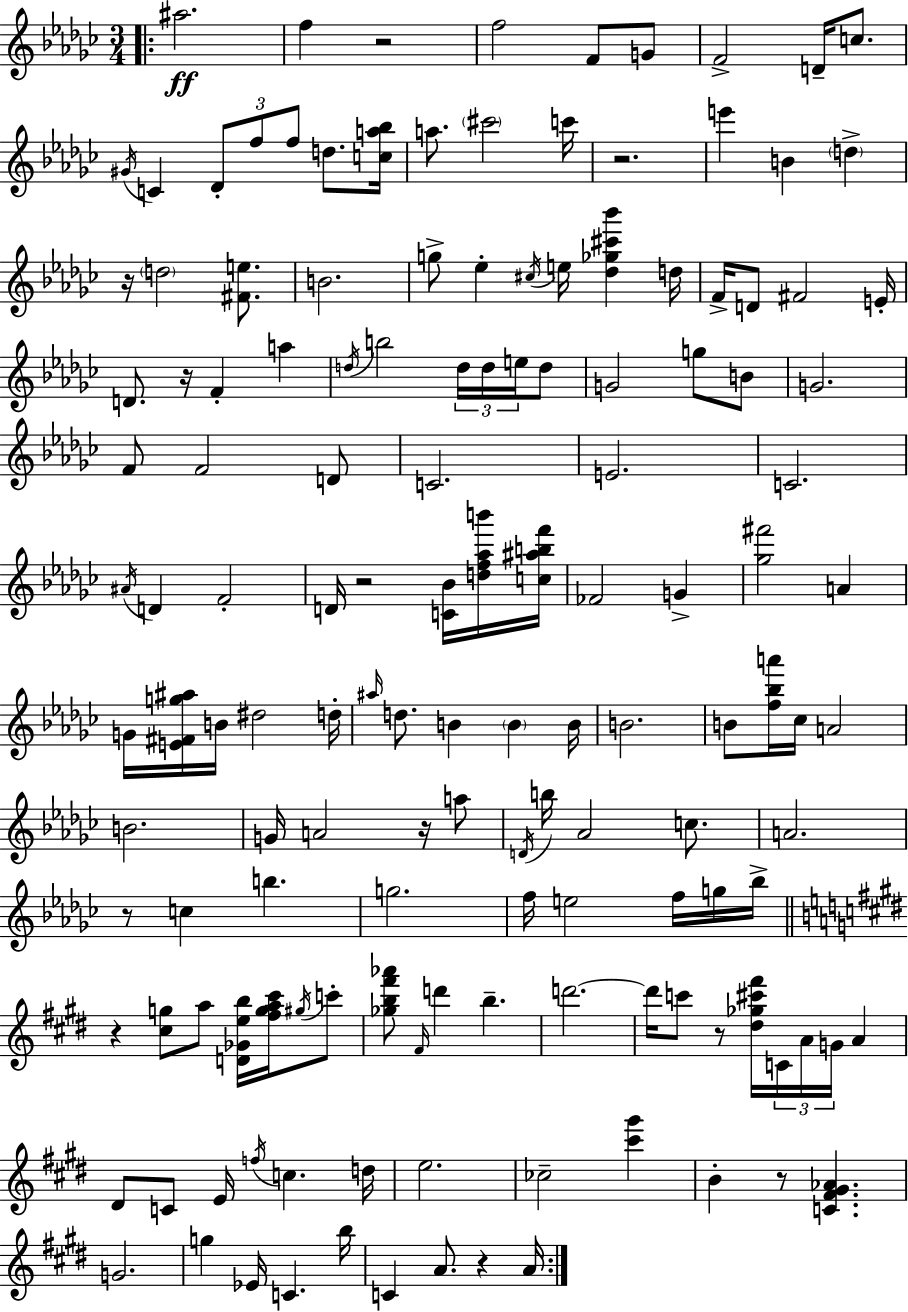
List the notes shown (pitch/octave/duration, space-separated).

A#5/h. F5/q R/h F5/h F4/e G4/e F4/h D4/s C5/e. {G#4/s} C4/q 3(Db4/e F5/e F5/e) D5/e. [C5,A5,Bb5]/s A5/e. C#6/h C6/s R/h. E6/q B4/q D5/q R/s D5/h [F#4,E5]/e. B4/h. G5/e Eb5/q {C#5/s} E5/s [Db5,Gb5,C#6,Bb6]/q D5/s F4/s D4/e F#4/h E4/s D4/e. R/s F4/q A5/q {D5/s} B5/h 3(D5/s D5/s E5/s) D5/e G4/h G5/e B4/e G4/h. F4/e F4/h D4/e C4/h. E4/h. C4/h. {A#4/s} D4/q F4/h D4/s R/h [C4,Bb4]/s [D5,F5,Ab5,B6]/s [C5,A#5,B5,F6]/s Fb4/h G4/q [Gb5,F#6]/h A4/q G4/s [E4,F#4,G5,A#5]/s B4/s D#5/h D5/s {A#5/s} D5/e. B4/q B4/q B4/s B4/h. B4/e [F5,Bb5,A6]/s Cb5/s A4/h B4/h. G4/s A4/h R/s A5/e {D4/s} B5/s Ab4/h C5/e. A4/h. R/e C5/q B5/q. G5/h. F5/s E5/h F5/s G5/s Bb5/s R/q [C#5,G5]/e A5/e [D4,Gb4,E5,B5]/s [F#5,G5,A5,C#6]/s {G#5/s} C6/e [Gb5,B5,F#6,Ab6]/e {F#4/s} D6/q B5/q. D6/h. D6/s C6/e R/e [D#5,Gb5,C#6,F#6]/s 3(C4/s A4/s G4/s) A4/q D#4/e C4/e E4/s {F5/s} C5/q. D5/s E5/h. Cb5/h [C#6,G#6]/q B4/q R/e [C4,F#4,G#4,Ab4]/q. G4/h. G5/q Eb4/s C4/q. B5/s C4/q A4/e. R/q A4/s